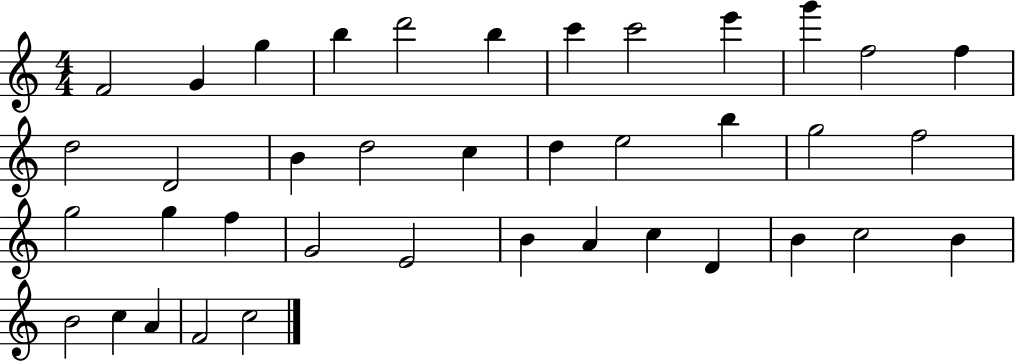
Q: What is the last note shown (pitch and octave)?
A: C5